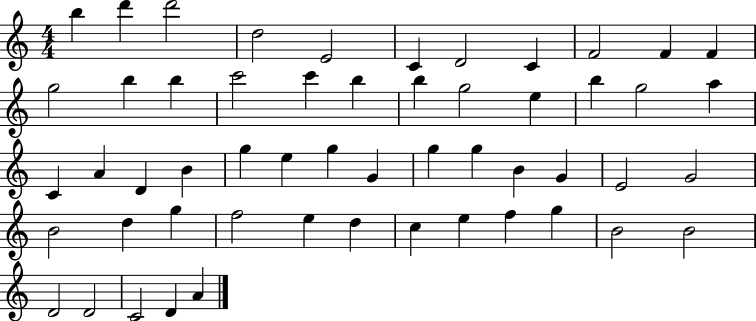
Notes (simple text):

B5/q D6/q D6/h D5/h E4/h C4/q D4/h C4/q F4/h F4/q F4/q G5/h B5/q B5/q C6/h C6/q B5/q B5/q G5/h E5/q B5/q G5/h A5/q C4/q A4/q D4/q B4/q G5/q E5/q G5/q G4/q G5/q G5/q B4/q G4/q E4/h G4/h B4/h D5/q G5/q F5/h E5/q D5/q C5/q E5/q F5/q G5/q B4/h B4/h D4/h D4/h C4/h D4/q A4/q